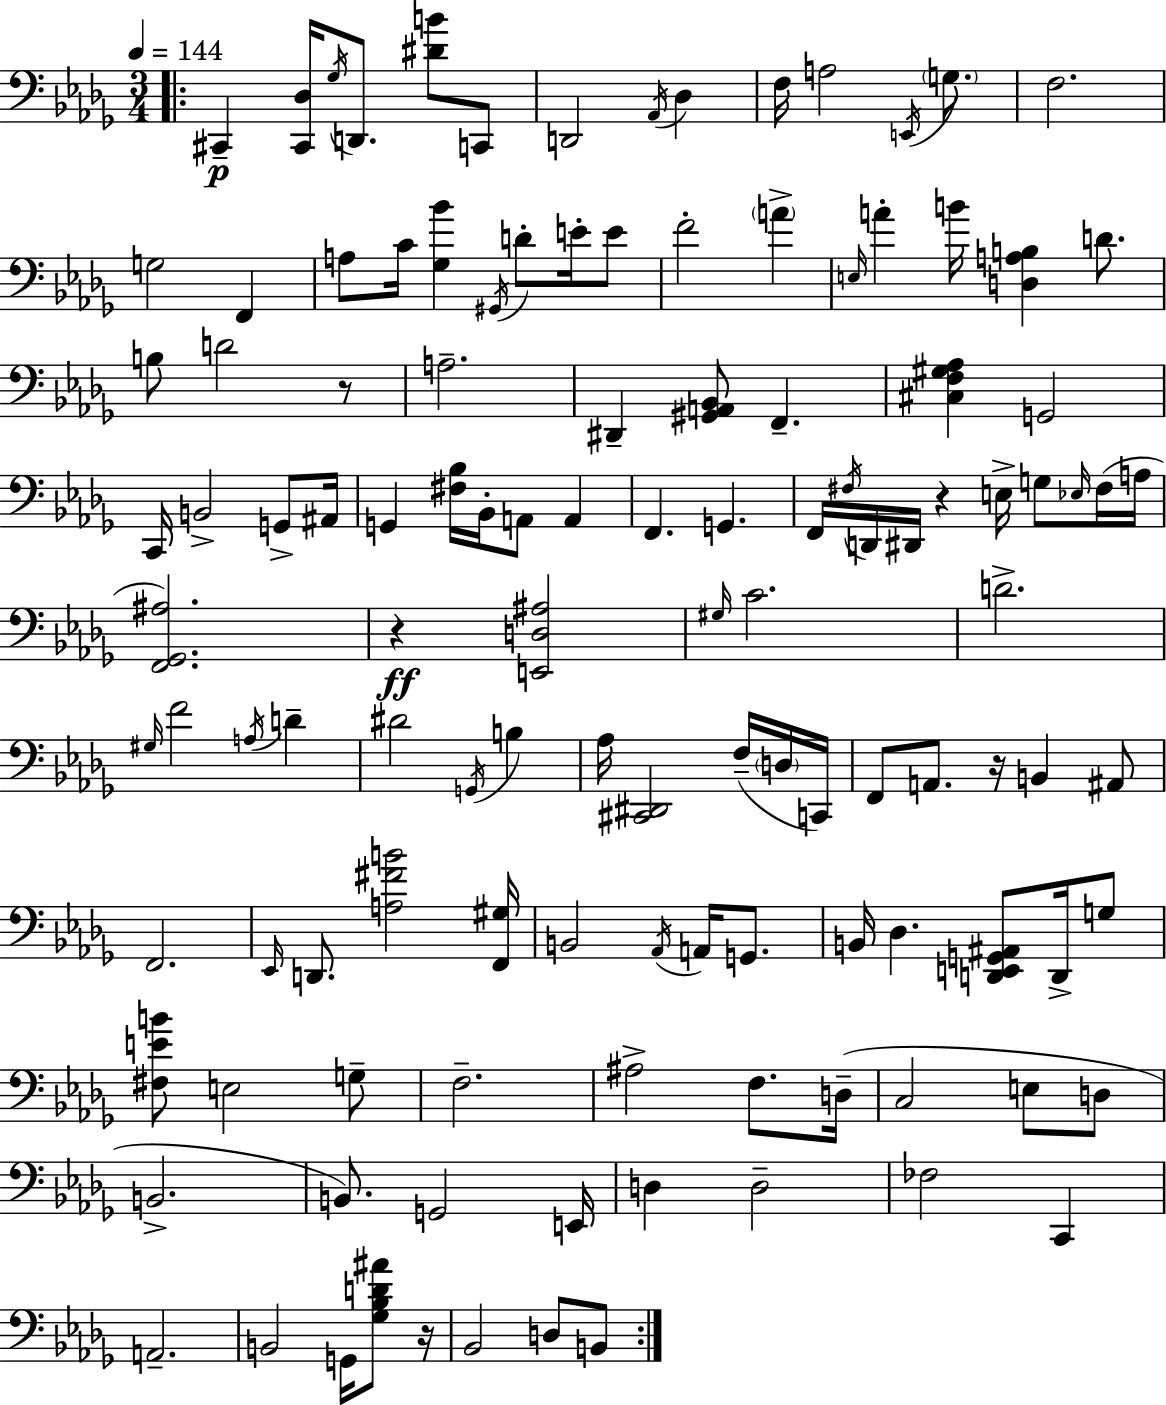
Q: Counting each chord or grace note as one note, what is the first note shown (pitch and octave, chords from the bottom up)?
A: C#2